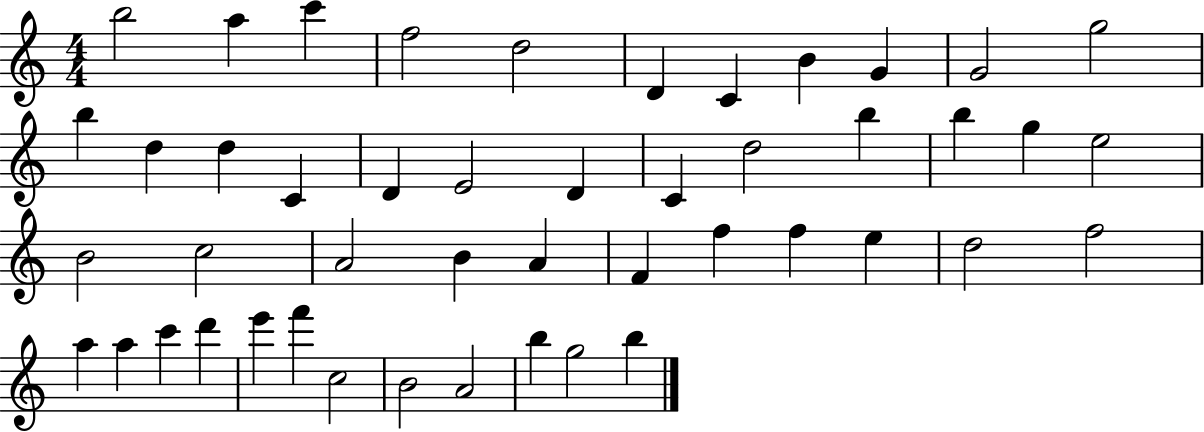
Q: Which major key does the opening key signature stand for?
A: C major